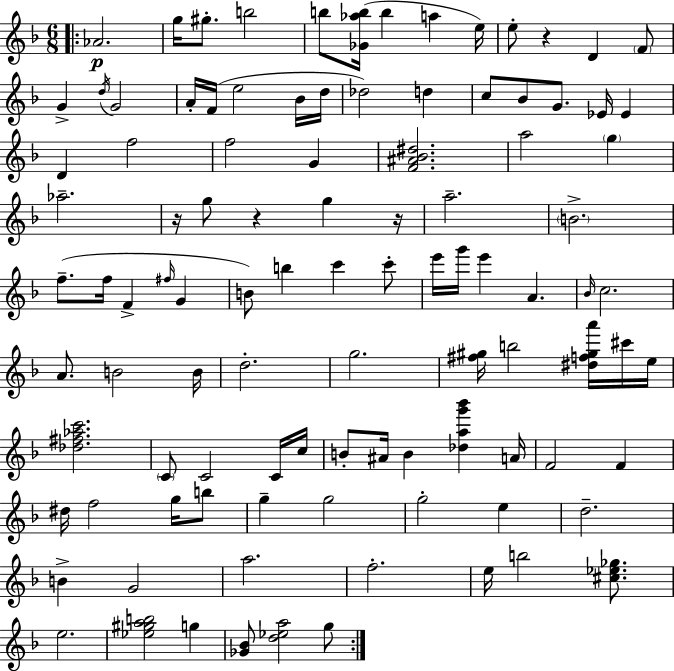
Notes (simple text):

Ab4/h. G5/s G#5/e. B5/h B5/e [Gb4,Ab5,B5]/s B5/q A5/q E5/s E5/e R/q D4/q F4/e G4/q {D5/s} G4/h A4/s F4/s E5/h Bb4/s D5/s Db5/h D5/q C5/e Bb4/e G4/e. Eb4/s Eb4/q D4/q F5/h F5/h G4/q [F4,A#4,Bb4,D#5]/h. A5/h G5/q Ab5/h. R/s G5/e R/q G5/q R/s A5/h. B4/h. F5/e. F5/s F4/q {F#5/s} G4/q B4/e B5/q C6/q C6/e E6/s G6/s E6/q A4/q. {Bb4/s} C5/h. A4/e. B4/h B4/s D5/h. G5/h. [F#5,G#5]/s B5/h [D#5,F5,G#5,A6]/s C#6/s E5/s [Db5,F#5,Ab5,C6]/h. C4/e C4/h C4/s C5/s B4/e A#4/s B4/q [Db5,A5,G6,Bb6]/q A4/s F4/h F4/q D#5/s F5/h G5/s B5/e G5/q G5/h G5/h E5/q D5/h. B4/q G4/h A5/h. F5/h. E5/s B5/h [C#5,Eb5,Gb5]/e. E5/h. [Eb5,G#5,A5,B5]/h G5/q [Gb4,Bb4]/e [D5,Eb5,A5]/h G5/e